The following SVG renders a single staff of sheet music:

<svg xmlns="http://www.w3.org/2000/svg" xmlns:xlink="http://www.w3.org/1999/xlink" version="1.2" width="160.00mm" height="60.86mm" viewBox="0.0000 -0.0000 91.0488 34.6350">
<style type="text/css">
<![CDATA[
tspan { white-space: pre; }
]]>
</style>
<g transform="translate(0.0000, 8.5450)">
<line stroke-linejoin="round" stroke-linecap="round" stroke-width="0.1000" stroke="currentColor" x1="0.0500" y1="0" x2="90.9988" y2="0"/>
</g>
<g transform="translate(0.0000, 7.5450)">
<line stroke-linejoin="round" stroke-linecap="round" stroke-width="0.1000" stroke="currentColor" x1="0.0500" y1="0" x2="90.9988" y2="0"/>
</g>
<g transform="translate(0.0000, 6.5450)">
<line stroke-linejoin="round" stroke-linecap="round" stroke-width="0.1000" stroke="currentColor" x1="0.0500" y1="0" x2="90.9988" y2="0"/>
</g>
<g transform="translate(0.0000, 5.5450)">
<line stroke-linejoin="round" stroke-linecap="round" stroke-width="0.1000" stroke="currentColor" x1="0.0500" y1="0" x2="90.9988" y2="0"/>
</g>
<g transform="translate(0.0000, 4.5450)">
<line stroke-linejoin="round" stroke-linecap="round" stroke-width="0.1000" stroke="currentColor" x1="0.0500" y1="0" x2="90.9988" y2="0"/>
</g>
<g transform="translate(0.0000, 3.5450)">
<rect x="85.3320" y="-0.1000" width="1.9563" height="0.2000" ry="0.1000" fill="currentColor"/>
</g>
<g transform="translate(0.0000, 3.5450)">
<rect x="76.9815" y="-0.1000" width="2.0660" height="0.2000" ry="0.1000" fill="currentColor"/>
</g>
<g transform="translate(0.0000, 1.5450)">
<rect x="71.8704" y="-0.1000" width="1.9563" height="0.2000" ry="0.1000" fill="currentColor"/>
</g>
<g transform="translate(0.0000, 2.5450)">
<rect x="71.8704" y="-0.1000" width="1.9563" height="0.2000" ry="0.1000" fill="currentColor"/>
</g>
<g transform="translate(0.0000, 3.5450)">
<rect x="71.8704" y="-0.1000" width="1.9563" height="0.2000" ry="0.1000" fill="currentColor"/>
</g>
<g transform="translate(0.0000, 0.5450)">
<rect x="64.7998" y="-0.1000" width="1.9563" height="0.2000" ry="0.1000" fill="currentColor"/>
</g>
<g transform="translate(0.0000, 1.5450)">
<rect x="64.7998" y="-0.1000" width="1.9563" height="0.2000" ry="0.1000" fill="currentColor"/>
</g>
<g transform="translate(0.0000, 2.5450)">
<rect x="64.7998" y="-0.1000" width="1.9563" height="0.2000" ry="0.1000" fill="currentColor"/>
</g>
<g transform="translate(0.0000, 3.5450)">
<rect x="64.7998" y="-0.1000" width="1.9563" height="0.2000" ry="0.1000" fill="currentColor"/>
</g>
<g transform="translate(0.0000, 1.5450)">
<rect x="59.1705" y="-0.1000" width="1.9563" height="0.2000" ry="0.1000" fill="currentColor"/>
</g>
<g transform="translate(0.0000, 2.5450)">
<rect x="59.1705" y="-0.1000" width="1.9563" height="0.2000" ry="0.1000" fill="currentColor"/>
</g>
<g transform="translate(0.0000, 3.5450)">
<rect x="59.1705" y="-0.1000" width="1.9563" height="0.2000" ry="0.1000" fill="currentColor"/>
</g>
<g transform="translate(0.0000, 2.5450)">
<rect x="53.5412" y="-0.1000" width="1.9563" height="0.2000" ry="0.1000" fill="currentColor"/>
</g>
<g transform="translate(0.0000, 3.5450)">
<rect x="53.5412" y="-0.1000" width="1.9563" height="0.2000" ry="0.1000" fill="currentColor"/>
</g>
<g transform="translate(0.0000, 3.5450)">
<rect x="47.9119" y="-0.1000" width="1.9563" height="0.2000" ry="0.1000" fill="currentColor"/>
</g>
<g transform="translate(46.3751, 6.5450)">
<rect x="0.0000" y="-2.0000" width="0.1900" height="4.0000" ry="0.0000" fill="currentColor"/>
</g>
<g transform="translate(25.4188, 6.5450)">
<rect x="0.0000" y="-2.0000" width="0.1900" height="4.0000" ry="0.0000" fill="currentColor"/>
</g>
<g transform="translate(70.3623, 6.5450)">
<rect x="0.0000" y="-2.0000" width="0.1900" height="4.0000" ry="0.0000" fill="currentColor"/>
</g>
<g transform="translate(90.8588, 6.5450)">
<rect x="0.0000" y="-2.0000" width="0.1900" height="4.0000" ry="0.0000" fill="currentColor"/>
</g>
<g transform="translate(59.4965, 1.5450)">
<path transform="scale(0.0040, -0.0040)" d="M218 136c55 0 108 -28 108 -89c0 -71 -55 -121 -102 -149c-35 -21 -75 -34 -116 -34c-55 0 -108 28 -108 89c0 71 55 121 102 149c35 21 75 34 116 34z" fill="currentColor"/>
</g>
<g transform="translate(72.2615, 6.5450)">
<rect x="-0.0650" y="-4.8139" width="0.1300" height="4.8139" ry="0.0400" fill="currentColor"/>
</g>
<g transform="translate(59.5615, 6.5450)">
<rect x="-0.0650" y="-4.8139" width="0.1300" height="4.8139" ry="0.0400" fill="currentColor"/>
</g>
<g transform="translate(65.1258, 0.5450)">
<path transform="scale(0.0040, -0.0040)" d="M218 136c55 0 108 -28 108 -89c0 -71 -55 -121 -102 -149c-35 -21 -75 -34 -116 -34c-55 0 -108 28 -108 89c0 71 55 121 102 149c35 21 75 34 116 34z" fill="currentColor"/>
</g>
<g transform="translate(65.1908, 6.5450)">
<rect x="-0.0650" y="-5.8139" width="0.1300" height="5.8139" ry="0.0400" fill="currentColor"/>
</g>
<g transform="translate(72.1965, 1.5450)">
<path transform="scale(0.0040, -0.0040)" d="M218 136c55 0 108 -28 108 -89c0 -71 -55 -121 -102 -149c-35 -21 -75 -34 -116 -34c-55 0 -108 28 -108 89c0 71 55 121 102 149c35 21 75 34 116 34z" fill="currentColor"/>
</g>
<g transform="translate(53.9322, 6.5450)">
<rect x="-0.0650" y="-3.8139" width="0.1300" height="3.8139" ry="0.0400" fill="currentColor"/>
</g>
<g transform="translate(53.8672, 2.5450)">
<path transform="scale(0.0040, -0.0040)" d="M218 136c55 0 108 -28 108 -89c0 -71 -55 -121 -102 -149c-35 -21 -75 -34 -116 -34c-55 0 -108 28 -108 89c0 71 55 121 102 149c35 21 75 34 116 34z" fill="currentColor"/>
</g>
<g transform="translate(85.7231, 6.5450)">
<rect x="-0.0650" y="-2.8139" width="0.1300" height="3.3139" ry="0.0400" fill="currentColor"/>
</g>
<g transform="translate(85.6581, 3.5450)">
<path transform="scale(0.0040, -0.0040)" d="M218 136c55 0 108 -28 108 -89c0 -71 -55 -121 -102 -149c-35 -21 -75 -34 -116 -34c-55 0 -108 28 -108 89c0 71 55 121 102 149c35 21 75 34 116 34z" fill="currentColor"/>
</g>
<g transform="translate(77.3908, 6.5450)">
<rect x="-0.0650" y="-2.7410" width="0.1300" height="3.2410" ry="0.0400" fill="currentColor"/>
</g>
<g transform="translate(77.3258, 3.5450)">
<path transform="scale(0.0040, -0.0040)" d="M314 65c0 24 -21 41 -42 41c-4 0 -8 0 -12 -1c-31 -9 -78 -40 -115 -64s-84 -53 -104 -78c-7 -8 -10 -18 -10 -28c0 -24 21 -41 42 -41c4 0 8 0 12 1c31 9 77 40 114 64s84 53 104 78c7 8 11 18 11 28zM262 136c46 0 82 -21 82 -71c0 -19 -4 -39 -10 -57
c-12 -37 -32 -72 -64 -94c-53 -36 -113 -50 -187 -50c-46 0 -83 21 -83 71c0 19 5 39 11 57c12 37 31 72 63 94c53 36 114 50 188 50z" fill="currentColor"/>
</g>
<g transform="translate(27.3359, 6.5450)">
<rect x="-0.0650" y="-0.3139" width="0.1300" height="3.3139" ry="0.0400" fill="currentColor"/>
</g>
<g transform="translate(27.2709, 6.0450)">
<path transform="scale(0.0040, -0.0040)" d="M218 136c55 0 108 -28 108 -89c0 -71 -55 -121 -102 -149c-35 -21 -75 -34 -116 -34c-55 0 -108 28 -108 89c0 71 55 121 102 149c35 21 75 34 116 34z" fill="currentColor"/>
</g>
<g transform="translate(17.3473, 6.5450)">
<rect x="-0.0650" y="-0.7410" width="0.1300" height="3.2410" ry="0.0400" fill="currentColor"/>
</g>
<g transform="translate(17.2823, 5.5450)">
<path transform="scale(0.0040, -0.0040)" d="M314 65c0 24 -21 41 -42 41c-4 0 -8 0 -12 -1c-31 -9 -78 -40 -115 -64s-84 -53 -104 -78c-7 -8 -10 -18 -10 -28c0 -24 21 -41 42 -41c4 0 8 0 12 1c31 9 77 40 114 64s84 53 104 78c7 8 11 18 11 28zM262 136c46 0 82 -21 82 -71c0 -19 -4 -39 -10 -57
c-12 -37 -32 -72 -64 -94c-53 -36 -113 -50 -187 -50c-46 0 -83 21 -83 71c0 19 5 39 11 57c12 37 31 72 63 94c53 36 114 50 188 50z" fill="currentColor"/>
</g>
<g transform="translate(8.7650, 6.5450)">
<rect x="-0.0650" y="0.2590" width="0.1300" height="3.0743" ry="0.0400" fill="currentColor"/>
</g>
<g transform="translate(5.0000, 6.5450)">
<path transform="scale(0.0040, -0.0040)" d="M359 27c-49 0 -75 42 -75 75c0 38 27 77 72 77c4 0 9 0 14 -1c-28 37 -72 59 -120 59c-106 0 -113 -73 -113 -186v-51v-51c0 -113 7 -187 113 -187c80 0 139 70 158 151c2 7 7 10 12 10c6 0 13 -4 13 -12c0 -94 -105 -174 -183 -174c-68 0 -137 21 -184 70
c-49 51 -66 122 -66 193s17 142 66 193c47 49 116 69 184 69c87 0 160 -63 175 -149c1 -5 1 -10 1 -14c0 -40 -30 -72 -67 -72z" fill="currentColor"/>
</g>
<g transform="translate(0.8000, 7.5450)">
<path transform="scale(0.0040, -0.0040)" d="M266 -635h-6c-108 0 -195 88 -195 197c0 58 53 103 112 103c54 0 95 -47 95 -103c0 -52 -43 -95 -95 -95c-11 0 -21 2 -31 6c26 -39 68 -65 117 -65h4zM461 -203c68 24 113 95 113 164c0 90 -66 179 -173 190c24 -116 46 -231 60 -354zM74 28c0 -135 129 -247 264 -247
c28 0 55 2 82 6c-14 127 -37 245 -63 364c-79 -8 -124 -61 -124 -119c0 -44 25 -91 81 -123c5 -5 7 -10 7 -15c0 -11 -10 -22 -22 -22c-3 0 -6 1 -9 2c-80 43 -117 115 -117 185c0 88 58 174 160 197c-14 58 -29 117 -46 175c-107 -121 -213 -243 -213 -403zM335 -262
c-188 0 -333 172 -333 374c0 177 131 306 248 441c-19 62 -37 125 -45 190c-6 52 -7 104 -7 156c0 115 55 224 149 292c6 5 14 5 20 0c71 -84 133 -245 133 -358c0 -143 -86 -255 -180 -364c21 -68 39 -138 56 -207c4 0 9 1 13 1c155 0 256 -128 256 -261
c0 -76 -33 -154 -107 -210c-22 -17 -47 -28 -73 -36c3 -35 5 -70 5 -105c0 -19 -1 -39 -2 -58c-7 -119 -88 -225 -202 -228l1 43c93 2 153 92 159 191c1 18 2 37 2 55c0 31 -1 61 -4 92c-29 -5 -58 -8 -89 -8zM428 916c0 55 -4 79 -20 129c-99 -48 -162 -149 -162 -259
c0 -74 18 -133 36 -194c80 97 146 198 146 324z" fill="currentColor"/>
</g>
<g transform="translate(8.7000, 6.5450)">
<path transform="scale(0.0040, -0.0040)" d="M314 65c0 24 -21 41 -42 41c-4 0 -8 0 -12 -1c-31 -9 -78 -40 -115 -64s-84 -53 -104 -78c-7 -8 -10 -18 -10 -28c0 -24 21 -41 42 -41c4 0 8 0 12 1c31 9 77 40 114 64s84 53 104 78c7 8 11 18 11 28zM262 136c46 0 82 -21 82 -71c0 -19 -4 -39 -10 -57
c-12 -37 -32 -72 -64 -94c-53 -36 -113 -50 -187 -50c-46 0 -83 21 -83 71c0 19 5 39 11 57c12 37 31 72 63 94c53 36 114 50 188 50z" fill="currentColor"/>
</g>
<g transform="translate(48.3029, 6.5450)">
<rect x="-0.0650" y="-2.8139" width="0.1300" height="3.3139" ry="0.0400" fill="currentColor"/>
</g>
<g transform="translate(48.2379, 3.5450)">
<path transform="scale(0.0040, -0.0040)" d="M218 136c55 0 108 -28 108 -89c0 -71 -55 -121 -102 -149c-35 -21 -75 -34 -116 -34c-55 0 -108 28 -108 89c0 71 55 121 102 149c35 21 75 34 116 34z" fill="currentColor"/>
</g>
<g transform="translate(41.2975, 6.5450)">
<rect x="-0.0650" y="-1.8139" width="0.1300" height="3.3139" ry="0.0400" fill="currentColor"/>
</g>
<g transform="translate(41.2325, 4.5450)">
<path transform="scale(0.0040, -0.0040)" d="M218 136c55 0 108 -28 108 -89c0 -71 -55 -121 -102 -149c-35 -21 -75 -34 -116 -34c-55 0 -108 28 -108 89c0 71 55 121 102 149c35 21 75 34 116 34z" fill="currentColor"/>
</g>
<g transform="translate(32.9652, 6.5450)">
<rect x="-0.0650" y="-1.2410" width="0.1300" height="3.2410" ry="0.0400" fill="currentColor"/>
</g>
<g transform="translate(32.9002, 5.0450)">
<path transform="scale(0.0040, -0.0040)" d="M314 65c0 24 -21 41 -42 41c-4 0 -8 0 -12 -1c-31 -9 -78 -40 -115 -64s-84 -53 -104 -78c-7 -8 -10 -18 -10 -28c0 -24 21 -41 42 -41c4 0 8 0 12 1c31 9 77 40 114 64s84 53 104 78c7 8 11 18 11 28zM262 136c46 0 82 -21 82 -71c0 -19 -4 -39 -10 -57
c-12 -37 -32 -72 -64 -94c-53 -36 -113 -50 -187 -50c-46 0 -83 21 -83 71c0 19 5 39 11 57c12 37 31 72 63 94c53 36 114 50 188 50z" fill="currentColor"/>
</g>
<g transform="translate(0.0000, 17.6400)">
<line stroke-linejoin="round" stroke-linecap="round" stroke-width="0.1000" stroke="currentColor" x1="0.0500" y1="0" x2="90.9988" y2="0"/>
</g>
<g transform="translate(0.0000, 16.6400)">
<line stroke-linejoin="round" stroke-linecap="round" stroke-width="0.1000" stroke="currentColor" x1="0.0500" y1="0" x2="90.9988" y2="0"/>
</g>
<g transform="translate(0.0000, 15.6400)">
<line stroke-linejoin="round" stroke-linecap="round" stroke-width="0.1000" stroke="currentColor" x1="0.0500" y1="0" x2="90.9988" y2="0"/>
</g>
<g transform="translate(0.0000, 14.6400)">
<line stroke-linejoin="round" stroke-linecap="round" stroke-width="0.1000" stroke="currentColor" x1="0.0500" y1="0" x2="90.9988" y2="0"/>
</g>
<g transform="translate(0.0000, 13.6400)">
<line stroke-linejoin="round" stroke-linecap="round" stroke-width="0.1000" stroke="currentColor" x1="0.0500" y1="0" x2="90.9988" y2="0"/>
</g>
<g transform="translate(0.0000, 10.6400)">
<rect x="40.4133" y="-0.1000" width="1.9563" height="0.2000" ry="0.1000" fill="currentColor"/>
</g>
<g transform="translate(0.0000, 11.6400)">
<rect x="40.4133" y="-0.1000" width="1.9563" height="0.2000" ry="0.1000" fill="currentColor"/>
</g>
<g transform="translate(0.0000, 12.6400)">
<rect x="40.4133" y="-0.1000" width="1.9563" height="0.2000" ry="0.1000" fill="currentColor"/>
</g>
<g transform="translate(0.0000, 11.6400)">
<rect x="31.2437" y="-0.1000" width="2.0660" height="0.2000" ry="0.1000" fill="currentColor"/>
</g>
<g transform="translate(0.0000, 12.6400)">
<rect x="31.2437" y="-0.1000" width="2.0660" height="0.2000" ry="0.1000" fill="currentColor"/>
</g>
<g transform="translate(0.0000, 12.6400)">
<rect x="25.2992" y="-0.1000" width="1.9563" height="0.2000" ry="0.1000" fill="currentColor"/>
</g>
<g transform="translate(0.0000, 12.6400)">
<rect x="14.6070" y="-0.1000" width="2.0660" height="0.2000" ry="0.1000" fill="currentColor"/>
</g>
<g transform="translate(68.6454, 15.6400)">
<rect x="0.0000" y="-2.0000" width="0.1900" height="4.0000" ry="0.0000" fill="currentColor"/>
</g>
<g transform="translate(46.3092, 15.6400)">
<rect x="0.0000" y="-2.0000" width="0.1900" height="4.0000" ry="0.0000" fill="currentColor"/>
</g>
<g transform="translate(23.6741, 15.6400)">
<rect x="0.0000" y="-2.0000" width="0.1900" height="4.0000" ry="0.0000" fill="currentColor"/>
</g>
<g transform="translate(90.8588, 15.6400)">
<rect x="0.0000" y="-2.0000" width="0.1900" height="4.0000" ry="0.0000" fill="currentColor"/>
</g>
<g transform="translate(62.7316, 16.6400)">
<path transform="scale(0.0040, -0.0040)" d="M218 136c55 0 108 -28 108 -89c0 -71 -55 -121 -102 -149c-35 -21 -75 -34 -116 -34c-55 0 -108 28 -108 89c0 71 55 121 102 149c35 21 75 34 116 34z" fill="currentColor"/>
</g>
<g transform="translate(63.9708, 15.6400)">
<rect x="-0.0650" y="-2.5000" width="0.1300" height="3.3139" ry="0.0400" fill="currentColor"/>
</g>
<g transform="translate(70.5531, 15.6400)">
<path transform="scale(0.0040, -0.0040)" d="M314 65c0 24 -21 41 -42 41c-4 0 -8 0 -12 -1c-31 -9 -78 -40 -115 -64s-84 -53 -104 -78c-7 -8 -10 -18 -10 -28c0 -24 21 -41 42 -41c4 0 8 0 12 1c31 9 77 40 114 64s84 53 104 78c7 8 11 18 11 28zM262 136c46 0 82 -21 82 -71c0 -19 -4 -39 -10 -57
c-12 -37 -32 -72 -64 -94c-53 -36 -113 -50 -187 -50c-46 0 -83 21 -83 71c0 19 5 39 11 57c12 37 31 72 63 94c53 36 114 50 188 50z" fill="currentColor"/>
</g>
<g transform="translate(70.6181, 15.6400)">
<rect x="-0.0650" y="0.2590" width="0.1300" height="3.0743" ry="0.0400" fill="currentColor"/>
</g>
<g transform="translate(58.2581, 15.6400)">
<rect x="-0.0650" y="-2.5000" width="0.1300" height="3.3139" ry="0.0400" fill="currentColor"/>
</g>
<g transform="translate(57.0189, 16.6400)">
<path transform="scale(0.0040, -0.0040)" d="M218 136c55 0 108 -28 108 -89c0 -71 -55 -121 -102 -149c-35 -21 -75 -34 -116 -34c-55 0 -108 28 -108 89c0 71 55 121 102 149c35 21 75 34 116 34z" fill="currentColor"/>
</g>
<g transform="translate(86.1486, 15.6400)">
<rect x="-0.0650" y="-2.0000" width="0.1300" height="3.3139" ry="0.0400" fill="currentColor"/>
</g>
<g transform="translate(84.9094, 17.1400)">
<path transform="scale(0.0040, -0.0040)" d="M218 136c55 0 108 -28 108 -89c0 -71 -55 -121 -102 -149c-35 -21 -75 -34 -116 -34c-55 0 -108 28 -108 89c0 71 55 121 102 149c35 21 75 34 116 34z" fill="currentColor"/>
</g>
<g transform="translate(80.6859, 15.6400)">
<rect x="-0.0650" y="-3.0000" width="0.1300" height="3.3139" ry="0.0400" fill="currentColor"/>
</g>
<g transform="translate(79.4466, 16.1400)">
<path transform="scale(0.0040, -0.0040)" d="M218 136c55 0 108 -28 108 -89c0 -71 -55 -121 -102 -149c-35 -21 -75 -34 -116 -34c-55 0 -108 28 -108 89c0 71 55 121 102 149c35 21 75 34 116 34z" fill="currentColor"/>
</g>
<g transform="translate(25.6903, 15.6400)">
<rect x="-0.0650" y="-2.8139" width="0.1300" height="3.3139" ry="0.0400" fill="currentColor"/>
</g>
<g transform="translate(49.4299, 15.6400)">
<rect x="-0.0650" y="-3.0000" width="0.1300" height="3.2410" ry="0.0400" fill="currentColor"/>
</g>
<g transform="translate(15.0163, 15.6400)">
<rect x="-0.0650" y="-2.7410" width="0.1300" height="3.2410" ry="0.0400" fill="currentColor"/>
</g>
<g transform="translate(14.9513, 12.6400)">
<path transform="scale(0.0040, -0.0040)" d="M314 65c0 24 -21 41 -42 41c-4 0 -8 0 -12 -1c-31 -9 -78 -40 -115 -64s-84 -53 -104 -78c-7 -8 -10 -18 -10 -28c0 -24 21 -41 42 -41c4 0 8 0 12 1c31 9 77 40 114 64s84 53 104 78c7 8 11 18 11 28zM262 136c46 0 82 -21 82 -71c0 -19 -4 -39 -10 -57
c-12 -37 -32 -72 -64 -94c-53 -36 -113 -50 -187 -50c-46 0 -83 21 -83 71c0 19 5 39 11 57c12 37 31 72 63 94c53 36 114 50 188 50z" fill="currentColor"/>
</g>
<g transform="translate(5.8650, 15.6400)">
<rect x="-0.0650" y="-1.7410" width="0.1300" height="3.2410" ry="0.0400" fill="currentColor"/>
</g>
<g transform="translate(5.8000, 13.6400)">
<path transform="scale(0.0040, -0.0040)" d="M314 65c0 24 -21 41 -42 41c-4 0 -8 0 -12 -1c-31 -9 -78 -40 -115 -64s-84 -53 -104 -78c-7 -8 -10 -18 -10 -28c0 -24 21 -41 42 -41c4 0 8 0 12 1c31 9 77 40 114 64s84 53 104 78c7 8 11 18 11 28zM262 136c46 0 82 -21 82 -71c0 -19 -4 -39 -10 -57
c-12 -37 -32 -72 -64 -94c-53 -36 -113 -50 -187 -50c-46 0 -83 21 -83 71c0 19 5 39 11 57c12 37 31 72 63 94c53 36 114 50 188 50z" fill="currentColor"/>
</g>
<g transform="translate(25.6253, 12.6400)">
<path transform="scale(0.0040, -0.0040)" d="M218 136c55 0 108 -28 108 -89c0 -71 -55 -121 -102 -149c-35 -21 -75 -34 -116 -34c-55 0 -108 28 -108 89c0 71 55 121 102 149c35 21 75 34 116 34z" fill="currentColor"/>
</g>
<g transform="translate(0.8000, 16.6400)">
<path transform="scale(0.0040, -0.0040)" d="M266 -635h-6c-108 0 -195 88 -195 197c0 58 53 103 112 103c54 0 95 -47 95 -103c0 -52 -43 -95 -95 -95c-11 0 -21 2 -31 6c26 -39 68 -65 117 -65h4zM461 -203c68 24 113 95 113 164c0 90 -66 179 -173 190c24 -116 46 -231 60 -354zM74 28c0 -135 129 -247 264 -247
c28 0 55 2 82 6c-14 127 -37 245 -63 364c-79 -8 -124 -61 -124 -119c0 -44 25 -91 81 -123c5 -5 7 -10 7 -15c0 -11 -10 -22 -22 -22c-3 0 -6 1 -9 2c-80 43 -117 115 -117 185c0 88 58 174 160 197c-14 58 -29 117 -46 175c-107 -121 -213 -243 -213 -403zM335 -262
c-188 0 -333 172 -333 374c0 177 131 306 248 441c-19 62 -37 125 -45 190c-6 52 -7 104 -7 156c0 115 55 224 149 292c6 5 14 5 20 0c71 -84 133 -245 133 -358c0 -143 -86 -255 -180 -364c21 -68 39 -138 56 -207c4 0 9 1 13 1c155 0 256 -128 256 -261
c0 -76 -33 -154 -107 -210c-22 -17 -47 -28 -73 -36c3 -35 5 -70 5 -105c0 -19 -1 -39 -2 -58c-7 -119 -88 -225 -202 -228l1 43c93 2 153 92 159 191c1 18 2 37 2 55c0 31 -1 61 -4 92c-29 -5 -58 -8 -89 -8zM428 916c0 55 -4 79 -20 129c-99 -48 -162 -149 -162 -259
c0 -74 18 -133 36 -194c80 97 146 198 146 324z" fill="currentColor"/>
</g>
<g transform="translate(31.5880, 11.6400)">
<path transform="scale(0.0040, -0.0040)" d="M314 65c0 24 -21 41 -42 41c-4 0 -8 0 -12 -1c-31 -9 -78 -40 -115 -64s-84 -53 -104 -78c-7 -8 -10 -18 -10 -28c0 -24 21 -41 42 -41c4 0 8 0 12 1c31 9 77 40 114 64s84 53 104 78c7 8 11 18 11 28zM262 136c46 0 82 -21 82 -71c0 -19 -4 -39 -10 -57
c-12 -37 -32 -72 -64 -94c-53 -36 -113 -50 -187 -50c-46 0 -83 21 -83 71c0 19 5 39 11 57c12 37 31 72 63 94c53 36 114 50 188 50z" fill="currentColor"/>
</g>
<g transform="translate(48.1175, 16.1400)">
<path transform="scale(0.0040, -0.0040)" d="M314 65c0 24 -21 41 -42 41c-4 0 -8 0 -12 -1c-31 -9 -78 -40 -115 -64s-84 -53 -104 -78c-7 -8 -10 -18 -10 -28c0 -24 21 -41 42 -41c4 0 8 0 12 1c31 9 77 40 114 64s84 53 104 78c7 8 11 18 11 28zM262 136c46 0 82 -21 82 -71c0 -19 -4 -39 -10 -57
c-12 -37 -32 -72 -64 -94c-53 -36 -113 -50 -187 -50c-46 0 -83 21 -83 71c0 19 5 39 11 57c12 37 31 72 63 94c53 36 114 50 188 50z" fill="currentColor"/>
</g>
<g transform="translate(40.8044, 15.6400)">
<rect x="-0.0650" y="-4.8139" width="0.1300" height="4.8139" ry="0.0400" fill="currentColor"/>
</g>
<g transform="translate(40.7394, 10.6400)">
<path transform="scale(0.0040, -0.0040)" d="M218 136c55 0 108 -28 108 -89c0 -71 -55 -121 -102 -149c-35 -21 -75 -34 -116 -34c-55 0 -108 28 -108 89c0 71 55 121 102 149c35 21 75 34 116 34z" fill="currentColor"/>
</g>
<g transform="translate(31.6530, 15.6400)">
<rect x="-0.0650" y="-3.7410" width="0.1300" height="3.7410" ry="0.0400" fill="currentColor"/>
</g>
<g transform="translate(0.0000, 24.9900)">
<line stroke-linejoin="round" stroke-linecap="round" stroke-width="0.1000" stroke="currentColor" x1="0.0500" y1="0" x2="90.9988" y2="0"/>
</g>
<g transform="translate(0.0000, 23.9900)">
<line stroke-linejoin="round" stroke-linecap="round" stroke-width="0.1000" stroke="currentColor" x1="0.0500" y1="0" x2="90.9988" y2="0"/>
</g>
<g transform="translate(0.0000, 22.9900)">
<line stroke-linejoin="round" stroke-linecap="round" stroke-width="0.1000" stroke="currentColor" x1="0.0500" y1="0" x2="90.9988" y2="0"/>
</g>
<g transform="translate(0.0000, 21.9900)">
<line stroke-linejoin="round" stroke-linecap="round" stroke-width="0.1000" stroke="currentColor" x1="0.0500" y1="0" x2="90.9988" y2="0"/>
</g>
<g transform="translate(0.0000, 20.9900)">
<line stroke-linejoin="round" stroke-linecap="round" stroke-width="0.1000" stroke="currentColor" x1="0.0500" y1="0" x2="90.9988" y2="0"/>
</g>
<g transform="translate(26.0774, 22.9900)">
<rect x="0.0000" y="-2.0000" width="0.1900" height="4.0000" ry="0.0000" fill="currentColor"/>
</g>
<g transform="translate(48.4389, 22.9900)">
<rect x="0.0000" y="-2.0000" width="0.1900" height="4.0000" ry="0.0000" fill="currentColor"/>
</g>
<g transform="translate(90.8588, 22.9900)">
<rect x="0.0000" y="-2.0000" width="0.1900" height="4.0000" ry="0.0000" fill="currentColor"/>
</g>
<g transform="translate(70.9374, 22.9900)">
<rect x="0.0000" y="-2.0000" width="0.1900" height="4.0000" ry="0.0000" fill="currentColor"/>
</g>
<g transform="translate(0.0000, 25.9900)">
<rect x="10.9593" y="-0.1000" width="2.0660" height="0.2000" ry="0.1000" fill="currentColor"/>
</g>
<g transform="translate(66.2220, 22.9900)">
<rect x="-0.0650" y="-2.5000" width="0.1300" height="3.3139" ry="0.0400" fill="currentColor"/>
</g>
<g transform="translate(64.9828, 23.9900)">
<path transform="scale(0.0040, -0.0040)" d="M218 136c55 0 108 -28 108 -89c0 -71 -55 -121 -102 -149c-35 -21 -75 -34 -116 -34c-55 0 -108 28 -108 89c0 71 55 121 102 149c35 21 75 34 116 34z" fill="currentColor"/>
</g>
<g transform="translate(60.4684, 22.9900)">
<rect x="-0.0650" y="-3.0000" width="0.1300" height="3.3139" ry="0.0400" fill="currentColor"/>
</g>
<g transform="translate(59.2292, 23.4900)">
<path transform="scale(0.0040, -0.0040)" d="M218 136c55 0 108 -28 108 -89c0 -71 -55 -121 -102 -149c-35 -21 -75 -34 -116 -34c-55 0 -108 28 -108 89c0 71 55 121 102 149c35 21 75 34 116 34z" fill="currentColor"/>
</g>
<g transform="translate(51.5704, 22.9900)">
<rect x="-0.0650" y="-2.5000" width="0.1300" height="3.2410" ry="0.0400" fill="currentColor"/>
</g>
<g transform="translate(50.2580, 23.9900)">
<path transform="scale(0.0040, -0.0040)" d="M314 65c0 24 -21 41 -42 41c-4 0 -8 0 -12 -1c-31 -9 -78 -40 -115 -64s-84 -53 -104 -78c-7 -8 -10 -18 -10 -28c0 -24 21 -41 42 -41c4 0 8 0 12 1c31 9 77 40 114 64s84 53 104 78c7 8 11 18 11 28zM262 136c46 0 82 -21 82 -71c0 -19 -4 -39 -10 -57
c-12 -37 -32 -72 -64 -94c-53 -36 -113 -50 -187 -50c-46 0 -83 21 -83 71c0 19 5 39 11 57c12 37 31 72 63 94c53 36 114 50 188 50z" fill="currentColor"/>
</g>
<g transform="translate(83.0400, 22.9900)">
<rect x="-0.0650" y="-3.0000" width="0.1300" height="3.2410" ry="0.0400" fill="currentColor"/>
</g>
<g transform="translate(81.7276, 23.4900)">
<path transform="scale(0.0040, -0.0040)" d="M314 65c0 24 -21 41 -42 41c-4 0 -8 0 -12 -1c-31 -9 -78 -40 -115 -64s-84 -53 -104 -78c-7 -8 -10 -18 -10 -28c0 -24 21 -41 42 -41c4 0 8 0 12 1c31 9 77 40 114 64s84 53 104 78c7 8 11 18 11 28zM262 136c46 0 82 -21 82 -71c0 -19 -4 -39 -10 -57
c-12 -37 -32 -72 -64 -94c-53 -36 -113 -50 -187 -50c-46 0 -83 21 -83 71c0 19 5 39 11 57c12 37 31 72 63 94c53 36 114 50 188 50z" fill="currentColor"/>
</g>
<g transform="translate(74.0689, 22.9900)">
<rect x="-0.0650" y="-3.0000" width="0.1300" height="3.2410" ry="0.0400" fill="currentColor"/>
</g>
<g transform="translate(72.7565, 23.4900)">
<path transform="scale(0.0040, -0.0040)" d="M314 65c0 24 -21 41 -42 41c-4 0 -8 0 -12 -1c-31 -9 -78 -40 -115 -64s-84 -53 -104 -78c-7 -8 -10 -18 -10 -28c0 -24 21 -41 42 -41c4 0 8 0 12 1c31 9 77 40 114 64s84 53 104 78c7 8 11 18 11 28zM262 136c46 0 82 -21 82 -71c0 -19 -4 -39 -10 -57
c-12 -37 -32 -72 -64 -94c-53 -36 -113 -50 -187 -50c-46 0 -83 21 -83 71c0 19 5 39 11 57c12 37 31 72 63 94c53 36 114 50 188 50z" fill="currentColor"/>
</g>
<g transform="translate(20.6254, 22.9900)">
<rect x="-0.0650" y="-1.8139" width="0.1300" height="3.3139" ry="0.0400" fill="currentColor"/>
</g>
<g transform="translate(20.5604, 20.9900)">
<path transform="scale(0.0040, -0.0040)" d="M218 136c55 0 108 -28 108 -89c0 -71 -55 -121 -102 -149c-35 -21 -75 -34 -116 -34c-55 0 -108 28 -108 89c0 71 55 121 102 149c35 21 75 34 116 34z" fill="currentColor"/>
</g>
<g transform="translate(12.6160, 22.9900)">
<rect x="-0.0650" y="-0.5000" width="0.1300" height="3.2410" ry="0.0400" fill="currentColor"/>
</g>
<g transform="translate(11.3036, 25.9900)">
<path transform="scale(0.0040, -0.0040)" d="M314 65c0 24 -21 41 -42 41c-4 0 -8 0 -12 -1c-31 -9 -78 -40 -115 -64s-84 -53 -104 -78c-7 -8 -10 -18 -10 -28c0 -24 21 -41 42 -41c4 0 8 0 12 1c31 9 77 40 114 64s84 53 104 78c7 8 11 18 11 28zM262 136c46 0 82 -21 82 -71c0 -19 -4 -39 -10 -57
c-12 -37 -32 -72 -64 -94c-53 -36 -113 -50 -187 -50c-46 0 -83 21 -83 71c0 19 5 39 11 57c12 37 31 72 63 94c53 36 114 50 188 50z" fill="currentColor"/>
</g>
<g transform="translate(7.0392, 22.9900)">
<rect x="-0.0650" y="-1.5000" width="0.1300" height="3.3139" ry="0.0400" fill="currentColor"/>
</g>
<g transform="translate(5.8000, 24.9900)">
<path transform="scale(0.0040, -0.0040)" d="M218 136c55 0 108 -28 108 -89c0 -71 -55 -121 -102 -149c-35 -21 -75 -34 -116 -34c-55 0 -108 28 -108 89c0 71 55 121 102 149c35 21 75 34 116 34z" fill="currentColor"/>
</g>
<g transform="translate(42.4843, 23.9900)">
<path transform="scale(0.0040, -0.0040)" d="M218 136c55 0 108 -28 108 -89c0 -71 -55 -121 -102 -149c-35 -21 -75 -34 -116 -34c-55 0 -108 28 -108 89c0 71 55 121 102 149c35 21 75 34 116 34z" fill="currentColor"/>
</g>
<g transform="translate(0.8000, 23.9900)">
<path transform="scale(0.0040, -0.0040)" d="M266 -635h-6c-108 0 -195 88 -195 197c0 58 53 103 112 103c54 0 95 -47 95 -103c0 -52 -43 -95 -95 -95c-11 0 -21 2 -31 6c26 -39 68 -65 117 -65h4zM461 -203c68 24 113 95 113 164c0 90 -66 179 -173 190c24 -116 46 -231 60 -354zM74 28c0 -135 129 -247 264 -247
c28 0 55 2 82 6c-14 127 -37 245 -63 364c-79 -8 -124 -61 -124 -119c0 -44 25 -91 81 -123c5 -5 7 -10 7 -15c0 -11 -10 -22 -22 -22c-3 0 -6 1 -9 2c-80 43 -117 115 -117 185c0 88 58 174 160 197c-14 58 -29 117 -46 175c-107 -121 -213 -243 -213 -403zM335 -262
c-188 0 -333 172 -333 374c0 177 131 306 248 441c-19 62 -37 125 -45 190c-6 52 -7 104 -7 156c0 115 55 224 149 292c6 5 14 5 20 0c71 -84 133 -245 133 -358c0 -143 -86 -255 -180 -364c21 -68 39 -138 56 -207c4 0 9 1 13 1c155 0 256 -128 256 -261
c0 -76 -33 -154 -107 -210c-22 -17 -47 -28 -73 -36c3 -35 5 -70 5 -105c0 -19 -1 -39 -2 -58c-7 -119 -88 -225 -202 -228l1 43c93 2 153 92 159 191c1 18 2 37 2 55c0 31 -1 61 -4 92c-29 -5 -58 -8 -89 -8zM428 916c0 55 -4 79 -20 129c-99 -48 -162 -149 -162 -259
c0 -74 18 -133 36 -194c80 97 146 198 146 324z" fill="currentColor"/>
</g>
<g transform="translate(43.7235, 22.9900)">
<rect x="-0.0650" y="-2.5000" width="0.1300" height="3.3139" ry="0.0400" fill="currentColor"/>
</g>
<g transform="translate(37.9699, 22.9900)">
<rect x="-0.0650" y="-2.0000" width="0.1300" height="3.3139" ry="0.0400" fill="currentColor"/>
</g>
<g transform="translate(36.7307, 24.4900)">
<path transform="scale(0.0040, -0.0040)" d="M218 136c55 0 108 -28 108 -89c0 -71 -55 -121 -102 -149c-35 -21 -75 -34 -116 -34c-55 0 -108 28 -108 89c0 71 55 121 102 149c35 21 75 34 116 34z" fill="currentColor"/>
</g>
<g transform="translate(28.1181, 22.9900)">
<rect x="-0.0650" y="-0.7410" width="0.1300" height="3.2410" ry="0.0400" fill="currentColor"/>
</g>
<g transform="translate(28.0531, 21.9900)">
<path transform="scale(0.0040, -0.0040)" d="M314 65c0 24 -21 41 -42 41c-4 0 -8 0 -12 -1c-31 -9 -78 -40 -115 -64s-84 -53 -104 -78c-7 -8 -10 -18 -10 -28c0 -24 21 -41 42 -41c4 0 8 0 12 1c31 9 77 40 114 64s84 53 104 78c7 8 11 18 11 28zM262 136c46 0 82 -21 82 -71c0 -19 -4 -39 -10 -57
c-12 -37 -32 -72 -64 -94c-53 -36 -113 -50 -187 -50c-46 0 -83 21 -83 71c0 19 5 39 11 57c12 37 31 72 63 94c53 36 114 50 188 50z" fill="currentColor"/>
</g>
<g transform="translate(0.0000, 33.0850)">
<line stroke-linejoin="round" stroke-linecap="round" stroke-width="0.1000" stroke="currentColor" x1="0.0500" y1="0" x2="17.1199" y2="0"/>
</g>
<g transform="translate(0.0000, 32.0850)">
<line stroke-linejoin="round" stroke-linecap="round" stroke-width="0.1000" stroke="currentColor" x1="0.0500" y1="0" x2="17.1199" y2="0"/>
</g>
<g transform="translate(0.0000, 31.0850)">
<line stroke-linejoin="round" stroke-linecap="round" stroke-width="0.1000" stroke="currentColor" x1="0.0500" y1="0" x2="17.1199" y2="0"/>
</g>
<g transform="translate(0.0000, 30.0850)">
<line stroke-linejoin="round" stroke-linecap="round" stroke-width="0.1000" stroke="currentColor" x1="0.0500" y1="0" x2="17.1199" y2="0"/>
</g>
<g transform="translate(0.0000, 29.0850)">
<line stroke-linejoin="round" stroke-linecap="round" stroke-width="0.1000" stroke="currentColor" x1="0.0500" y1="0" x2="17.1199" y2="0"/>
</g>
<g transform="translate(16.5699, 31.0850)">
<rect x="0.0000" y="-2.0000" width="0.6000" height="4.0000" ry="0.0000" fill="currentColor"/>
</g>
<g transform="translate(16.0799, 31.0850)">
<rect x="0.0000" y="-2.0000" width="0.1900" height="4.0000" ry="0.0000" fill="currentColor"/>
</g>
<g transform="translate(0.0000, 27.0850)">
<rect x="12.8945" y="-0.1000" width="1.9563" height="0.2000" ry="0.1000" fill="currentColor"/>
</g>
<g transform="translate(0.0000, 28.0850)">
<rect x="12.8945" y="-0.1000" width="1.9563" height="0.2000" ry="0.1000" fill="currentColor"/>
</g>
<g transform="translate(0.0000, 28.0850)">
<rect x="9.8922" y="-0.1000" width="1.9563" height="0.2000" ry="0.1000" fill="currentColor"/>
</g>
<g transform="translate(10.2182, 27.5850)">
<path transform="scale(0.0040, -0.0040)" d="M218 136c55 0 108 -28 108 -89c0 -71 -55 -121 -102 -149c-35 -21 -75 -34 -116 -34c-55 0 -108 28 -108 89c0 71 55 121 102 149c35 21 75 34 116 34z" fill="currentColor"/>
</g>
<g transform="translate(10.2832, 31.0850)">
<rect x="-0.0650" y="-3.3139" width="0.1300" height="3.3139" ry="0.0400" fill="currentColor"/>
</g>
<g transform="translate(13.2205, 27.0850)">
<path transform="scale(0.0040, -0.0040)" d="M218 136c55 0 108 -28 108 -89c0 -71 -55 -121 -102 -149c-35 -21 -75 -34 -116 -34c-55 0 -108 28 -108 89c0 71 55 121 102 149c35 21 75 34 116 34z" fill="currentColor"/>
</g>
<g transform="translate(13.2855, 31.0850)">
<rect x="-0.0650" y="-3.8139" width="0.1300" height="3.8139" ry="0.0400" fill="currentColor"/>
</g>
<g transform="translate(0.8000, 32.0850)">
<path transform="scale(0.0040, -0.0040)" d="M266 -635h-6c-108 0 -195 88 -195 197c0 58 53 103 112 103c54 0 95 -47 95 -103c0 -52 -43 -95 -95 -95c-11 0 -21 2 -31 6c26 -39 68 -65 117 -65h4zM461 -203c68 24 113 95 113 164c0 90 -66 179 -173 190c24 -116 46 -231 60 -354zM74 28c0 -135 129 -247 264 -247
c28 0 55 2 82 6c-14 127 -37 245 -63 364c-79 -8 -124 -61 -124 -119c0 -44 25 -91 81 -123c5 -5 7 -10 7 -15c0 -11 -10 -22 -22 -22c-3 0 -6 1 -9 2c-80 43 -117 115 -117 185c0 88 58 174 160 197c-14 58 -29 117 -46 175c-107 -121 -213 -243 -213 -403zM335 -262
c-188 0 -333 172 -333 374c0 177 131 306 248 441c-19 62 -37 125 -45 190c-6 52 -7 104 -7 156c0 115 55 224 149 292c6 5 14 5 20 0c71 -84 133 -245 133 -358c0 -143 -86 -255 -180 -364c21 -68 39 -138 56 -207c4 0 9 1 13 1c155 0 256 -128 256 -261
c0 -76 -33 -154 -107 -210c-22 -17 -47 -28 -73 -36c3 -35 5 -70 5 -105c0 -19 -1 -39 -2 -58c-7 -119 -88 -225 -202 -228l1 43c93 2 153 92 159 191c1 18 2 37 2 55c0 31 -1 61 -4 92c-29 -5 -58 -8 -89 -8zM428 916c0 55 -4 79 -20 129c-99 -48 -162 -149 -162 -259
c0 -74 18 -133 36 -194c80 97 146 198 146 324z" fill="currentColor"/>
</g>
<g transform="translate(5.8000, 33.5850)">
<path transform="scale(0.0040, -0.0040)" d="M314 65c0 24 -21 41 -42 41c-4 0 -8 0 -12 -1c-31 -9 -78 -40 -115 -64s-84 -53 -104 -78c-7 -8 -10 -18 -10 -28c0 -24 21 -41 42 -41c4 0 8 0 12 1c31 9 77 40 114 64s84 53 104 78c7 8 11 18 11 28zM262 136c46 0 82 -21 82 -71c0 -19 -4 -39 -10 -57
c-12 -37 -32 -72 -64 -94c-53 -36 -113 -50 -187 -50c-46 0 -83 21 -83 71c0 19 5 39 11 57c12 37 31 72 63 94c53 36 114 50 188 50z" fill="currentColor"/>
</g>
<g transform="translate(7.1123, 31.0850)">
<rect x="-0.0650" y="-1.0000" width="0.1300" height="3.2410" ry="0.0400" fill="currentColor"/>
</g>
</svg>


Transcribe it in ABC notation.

X:1
T:
M:C
L:1/8
K:C
B4 d4 | c2 e4 f2 | a2 c'2 e'2 g'2 | e'2 a4 a2 |
f4 a4 | a2 c'4 e'2 | A4 G2 G2 | B4 A2 F2 |
E2 C4 f2 | d4 F2 G2 | G4 A2 G2 | A4 A4 |
D4 b2 c'2 |]